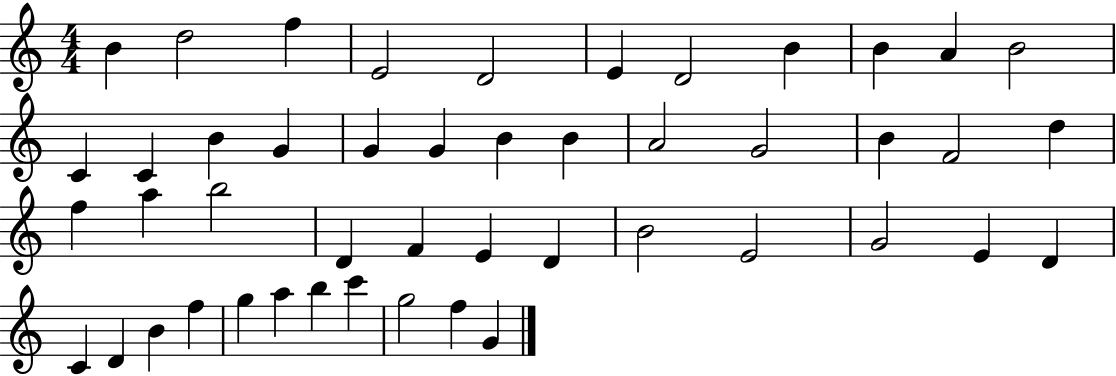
X:1
T:
M:4/4
L:1/8
K:C
B2 d4 f2 | E4 D4 | E2 D4 B2 | B2 A2 B4 |
C2 C2 B2 G2 | G2 G2 B2 B2 | A4 G4 | B2 F4 d2 |
f2 a2 b4 | D2 F2 E2 D2 | B4 E4 | G4 E2 D2 |
C2 D2 B2 f2 | g2 a2 b2 c'2 | g4 f2 G2 |]